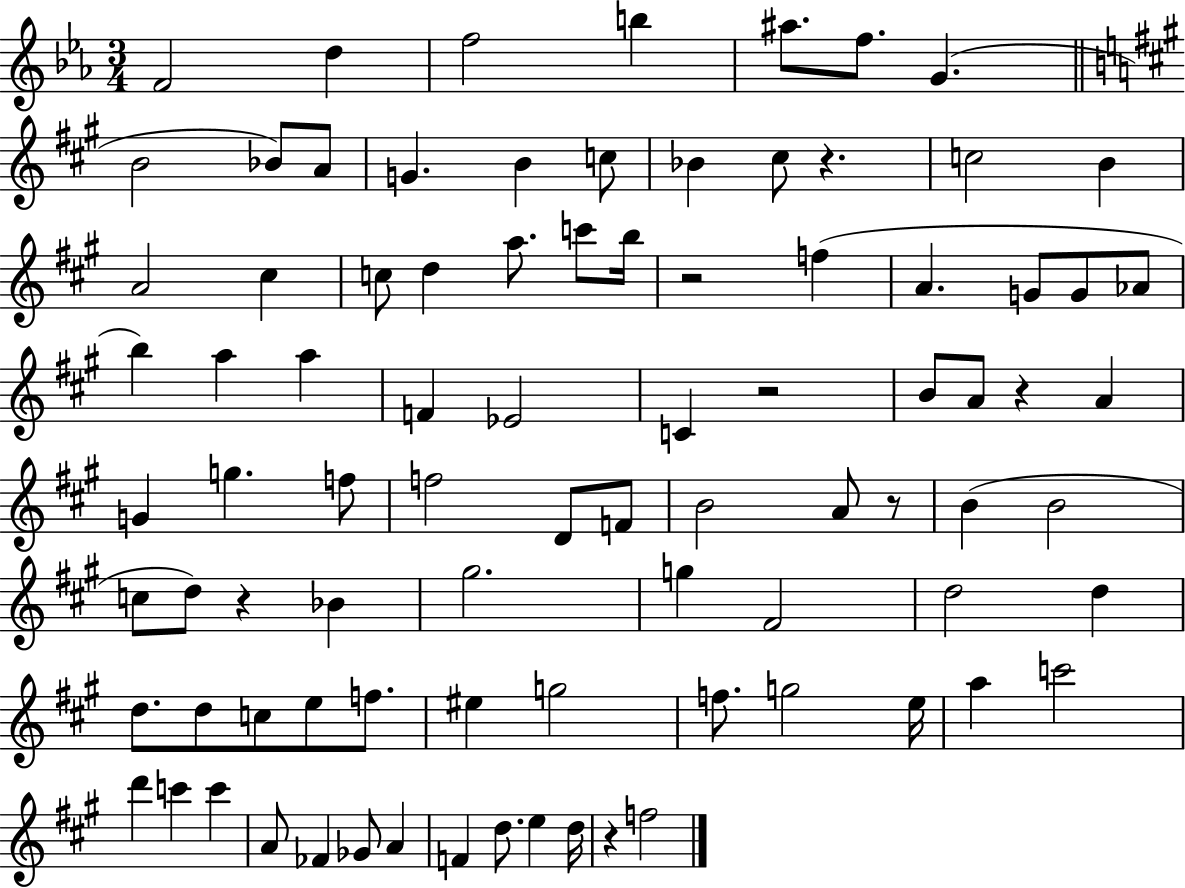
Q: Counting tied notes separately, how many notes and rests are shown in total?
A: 87